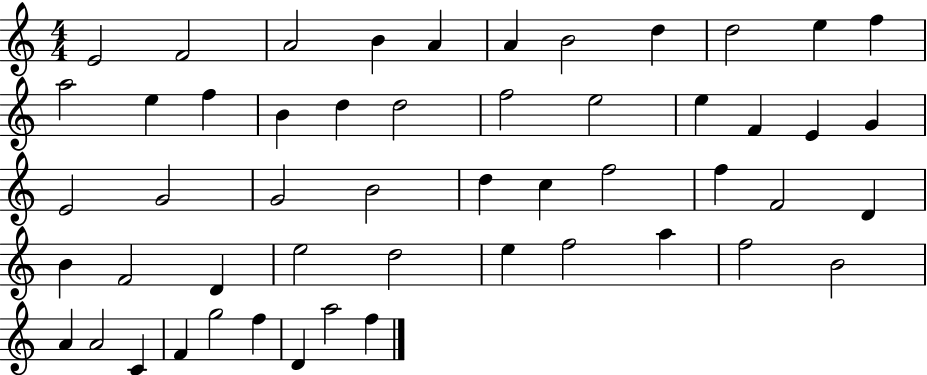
E4/h F4/h A4/h B4/q A4/q A4/q B4/h D5/q D5/h E5/q F5/q A5/h E5/q F5/q B4/q D5/q D5/h F5/h E5/h E5/q F4/q E4/q G4/q E4/h G4/h G4/h B4/h D5/q C5/q F5/h F5/q F4/h D4/q B4/q F4/h D4/q E5/h D5/h E5/q F5/h A5/q F5/h B4/h A4/q A4/h C4/q F4/q G5/h F5/q D4/q A5/h F5/q